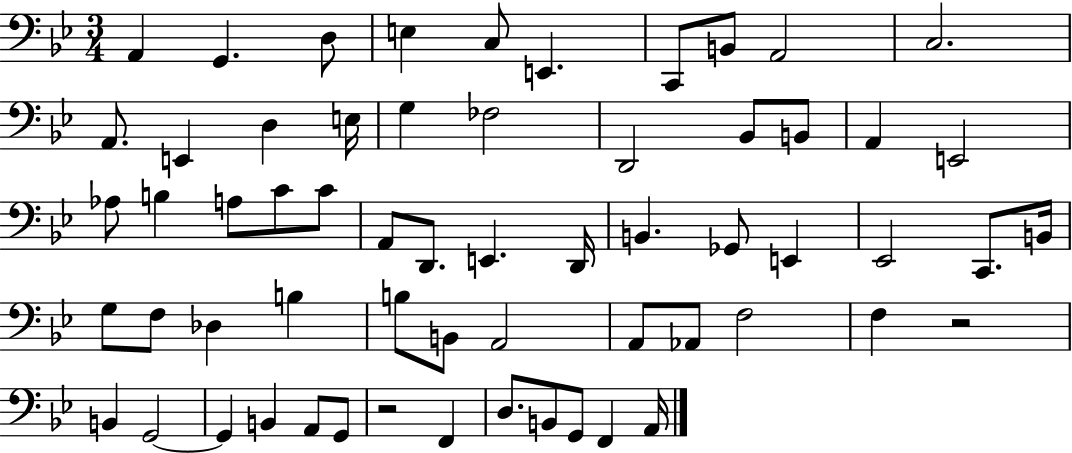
{
  \clef bass
  \numericTimeSignature
  \time 3/4
  \key bes \major
  a,4 g,4. d8 | e4 c8 e,4. | c,8 b,8 a,2 | c2. | \break a,8. e,4 d4 e16 | g4 fes2 | d,2 bes,8 b,8 | a,4 e,2 | \break aes8 b4 a8 c'8 c'8 | a,8 d,8. e,4. d,16 | b,4. ges,8 e,4 | ees,2 c,8. b,16 | \break g8 f8 des4 b4 | b8 b,8 a,2 | a,8 aes,8 f2 | f4 r2 | \break b,4 g,2~ | g,4 b,4 a,8 g,8 | r2 f,4 | d8. b,8 g,8 f,4 a,16 | \break \bar "|."
}